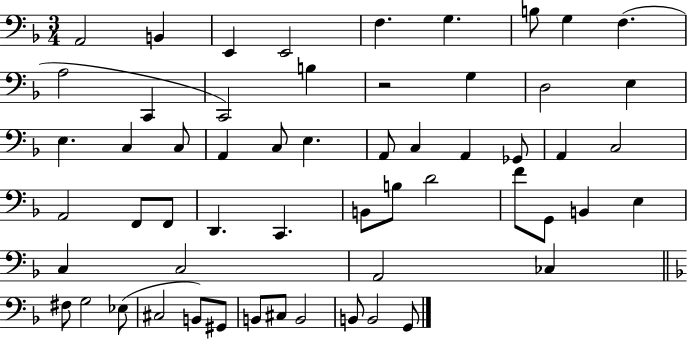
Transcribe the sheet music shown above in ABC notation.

X:1
T:
M:3/4
L:1/8
K:F clef=bass
A,,4 =B,,2 | E,,2 E,,4 | F,3 G,3 | =B, G,2 (F,3 |
A,4 C,,2 | C,,4) =B,2 | z4 G,2 | D,4 E,2 |
E,3 C,2 C, | A,,2 C, E,3 | A,, C,2 A,,2 _G,, | A,,2 C,4 |
A,,4 F,, F,, | D,,3 C,,3 | =B,, =B, D4 | F G,, =B,,2 E,2 |
C,2 C,4 | A,,4 _C,2 ||
K:F clef=bass
^F, G,4 (_E, | ^C,4 =B,,) ^G,, | =B,, ^C, =B,,4 | =B,, =B,,4 G,, |]